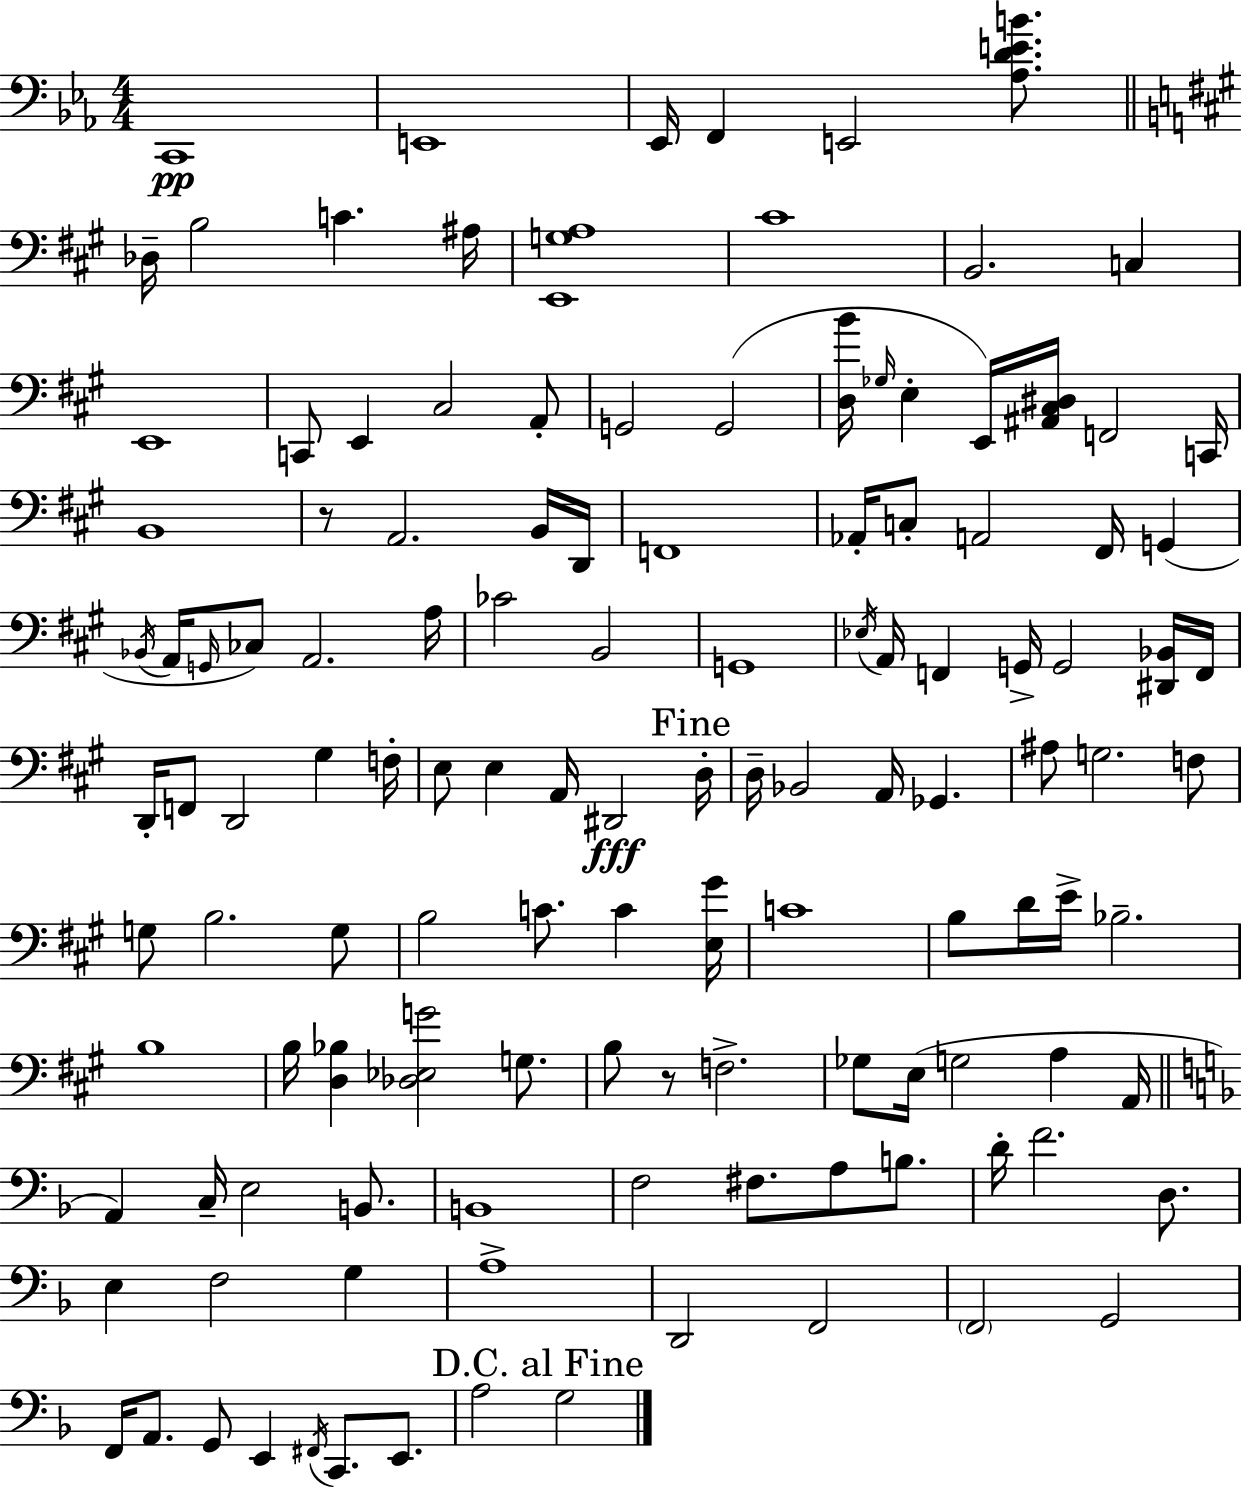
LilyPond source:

{
  \clef bass
  \numericTimeSignature
  \time 4/4
  \key c \minor
  c,1\pp | e,1 | ees,16 f,4 e,2 <aes d' e' b'>8. | \bar "||" \break \key a \major des16-- b2 c'4. ais16 | <e, g a>1 | cis'1 | b,2. c4 | \break e,1 | c,8 e,4 cis2 a,8-. | g,2 g,2( | <d b'>16 \grace { ges16 } e4-. e,16) <ais, cis dis>16 f,2 c,16 | \break b,1 | r8 a,2. b,16 d,16 | f,1 | aes,16-. c8-. a,2 fis,16 g,4( | \break \acciaccatura { bes,16 } a,16 \grace { g,16 }) ces8 a,2. a16 | ces'2 b,2 | g,1 | \acciaccatura { ees16 } a,16 f,4 g,16-> g,2 <dis, bes,>16 f,16 | \break d,16-. f,8 d,2 gis4 f16-. | e8 e4 a,16 dis,2\fff d16-. | \once \override Score.RehearsalMark.break-visibility = #begin-of-line-invisible \once \override Score.RehearsalMark.self-alignment-X = #RIGHT \mark "Fine" d16-- bes,2 a,16 ges,4. | ais8 g2. f8 | \break g8 b2. g8 | b2 c'8. c'4 <e gis'>16 | c'1 | b8 d'16 e'16-> bes2.-- | \break b1 | b16 <d bes>4 <des ees g'>2 g8. | b8 r8 f2.-> | ges8 e16( g2 a4 a,16 | \break \bar "||" \break \key d \minor a,4) c16-- e2 b,8. | b,1 | f2 fis8. a8 b8. | d'16-. f'2. d8. | \break e4 f2 g4 | a1-> | d,2 f,2 | \parenthesize f,2 g,2 | \break f,16 a,8. g,8 e,4 \acciaccatura { fis,16 } c,8. e,8. | a2 g2 | \once \override Score.RehearsalMark.break-visibility = #begin-of-line-invisible \once \override Score.RehearsalMark.self-alignment-X = #RIGHT \mark "D.C. al Fine" \bar "|."
}